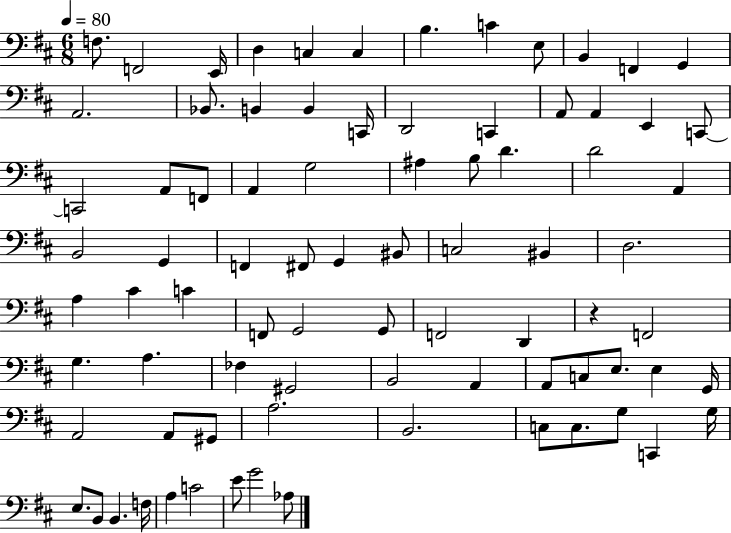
{
  \clef bass
  \numericTimeSignature
  \time 6/8
  \key d \major
  \tempo 4 = 80
  f8. f,2 e,16 | d4 c4 c4 | b4. c'4 e8 | b,4 f,4 g,4 | \break a,2. | bes,8. b,4 b,4 c,16 | d,2 c,4 | a,8 a,4 e,4 c,8~ | \break c,2 a,8 f,8 | a,4 g2 | ais4 b8 d'4. | d'2 a,4 | \break b,2 g,4 | f,4 fis,8 g,4 bis,8 | c2 bis,4 | d2. | \break a4 cis'4 c'4 | f,8 g,2 g,8 | f,2 d,4 | r4 f,2 | \break g4. a4. | fes4 gis,2 | b,2 a,4 | a,8 c8 e8. e4 g,16 | \break a,2 a,8 gis,8 | a2. | b,2. | c8 c8. g8 c,4 g16 | \break e8. b,8 b,4. f16 | a4 c'2 | e'8 g'2 aes8 | \bar "|."
}